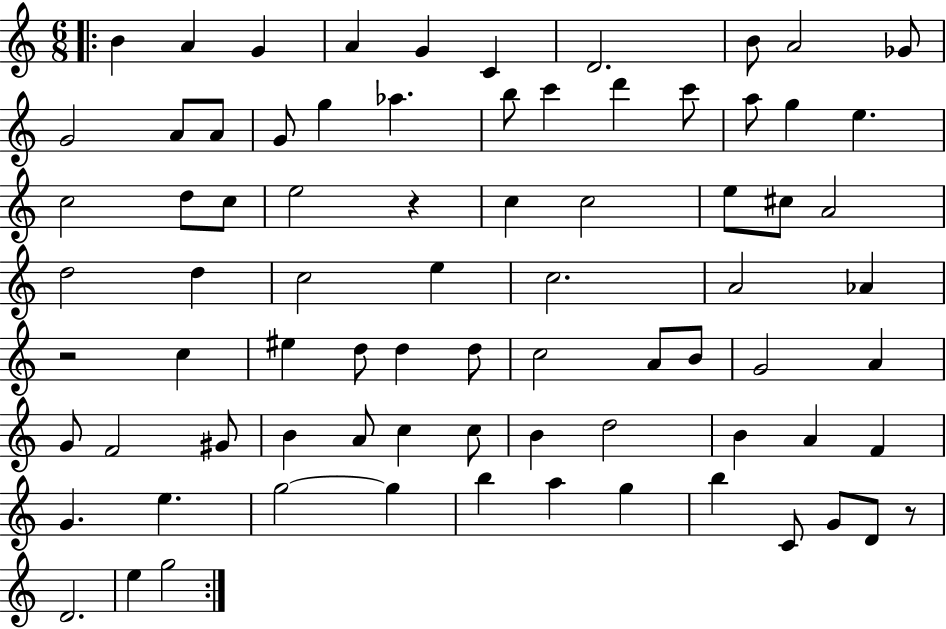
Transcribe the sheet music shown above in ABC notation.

X:1
T:
M:6/8
L:1/8
K:C
|: B2 A2 G2 | A2 G2 C2 | D6 | B A4 _G |
G4 A A | G g2 _a3 | b c'2 d'2 c' | a g2 e3 |
c4 d c | e4 z2 | c2 c4 | e ^c A4 |
d4 d2 | c4 e2 | c6 | A4 _A2 |
z4 c2 | ^e2 d d2 d | c4 A B | G4 A2 |
G F4 ^G | B2 A c2 c | B2 d4 | B2 A2 F2 |
G3 e3 | g4- g2 | b2 a2 g2 | b2 C G D z |
D6 | e2 g4 :|